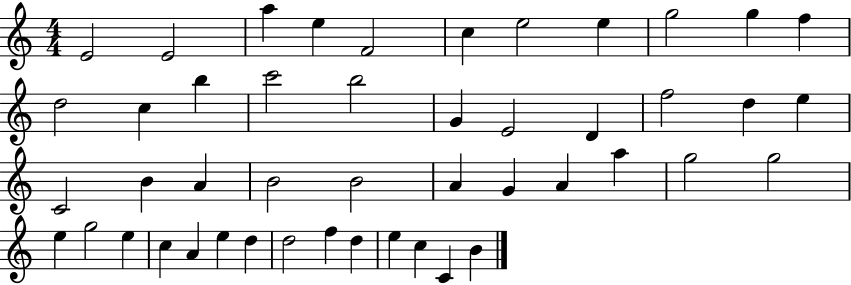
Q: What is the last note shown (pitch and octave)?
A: B4